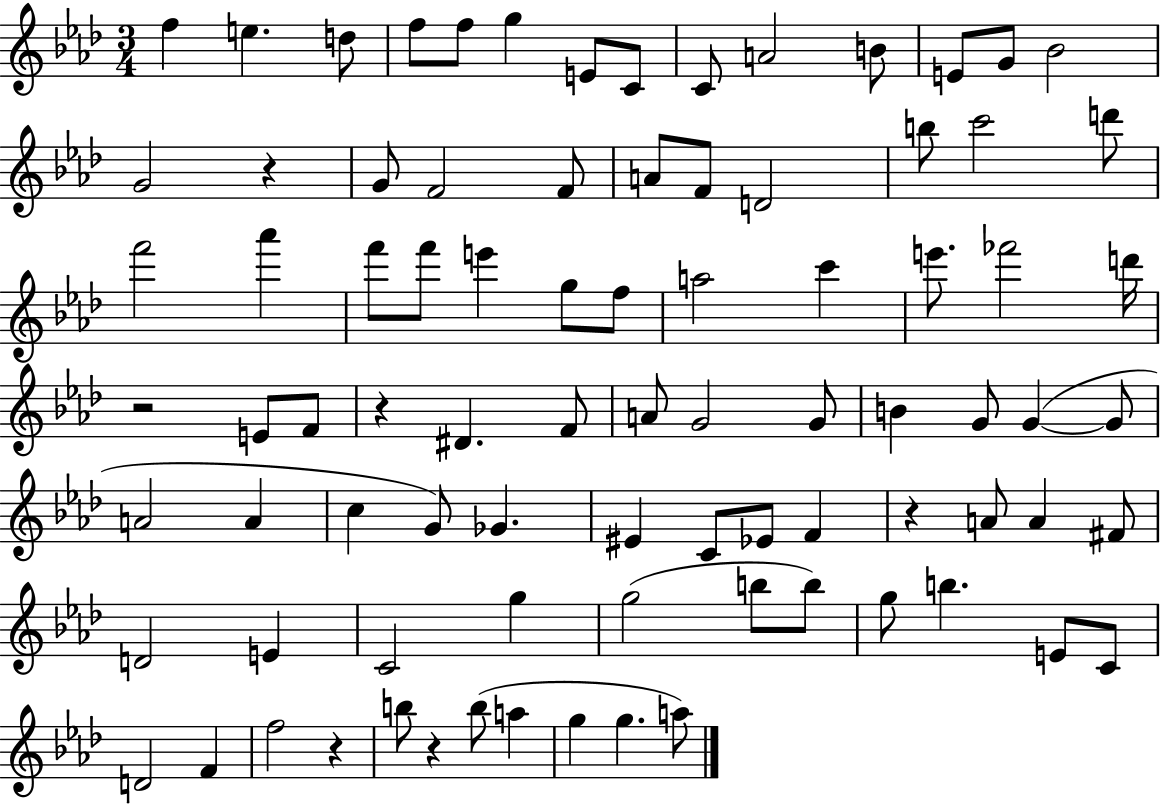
F5/q E5/q. D5/e F5/e F5/e G5/q E4/e C4/e C4/e A4/h B4/e E4/e G4/e Bb4/h G4/h R/q G4/e F4/h F4/e A4/e F4/e D4/h B5/e C6/h D6/e F6/h Ab6/q F6/e F6/e E6/q G5/e F5/e A5/h C6/q E6/e. Fb6/h D6/s R/h E4/e F4/e R/q D#4/q. F4/e A4/e G4/h G4/e B4/q G4/e G4/q G4/e A4/h A4/q C5/q G4/e Gb4/q. E#4/q C4/e Eb4/e F4/q R/q A4/e A4/q F#4/e D4/h E4/q C4/h G5/q G5/h B5/e B5/e G5/e B5/q. E4/e C4/e D4/h F4/q F5/h R/q B5/e R/q B5/e A5/q G5/q G5/q. A5/e